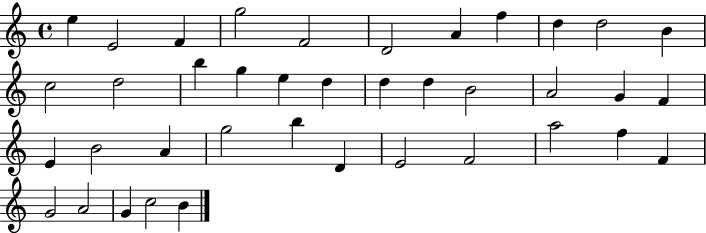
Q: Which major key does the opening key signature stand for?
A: C major